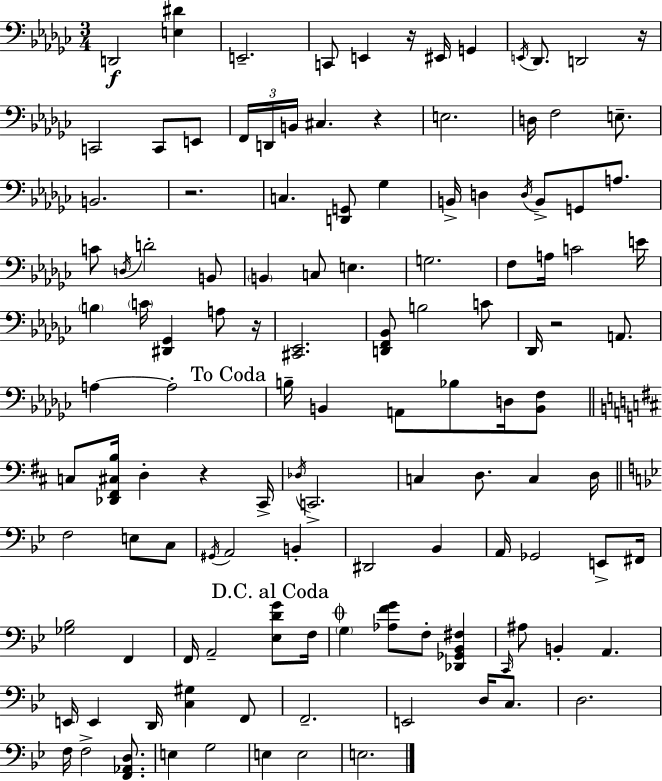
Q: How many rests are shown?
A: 7